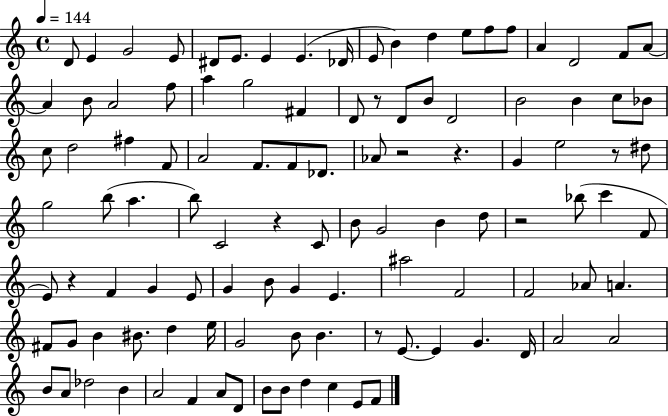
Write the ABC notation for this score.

X:1
T:
M:C
L:1/8
Q:1/4=144
K:C
D E2 G4 E | ^D E3/2 E2 (E3 _D/2 | E B2) d2 e f f | A2 D4 F A- |
A2 B A4 f | a2 g4 ^F2 | D z D B D4 | B4 B2 c _B |
c d4 ^f2 =F | A4 F3/2 F _D3/2 | _A z4 z3 | G2 e4 z ^d |
g4 (b a3 | b) C4 z2 C | B G4 B2 d | z4 (_b c'2 F |
E) z2 F2 G2 E | G2 B G2 E3 | ^a4 F4 | F4 _A =A3 |
^F G B2 ^B3/2 d2 e/2 | G4 B B3 | z E3/2- E2 G3 D/2 | A4 A4 |
B A _d4 B2 | A4 F2 A D | B B d2 c2 E F |]